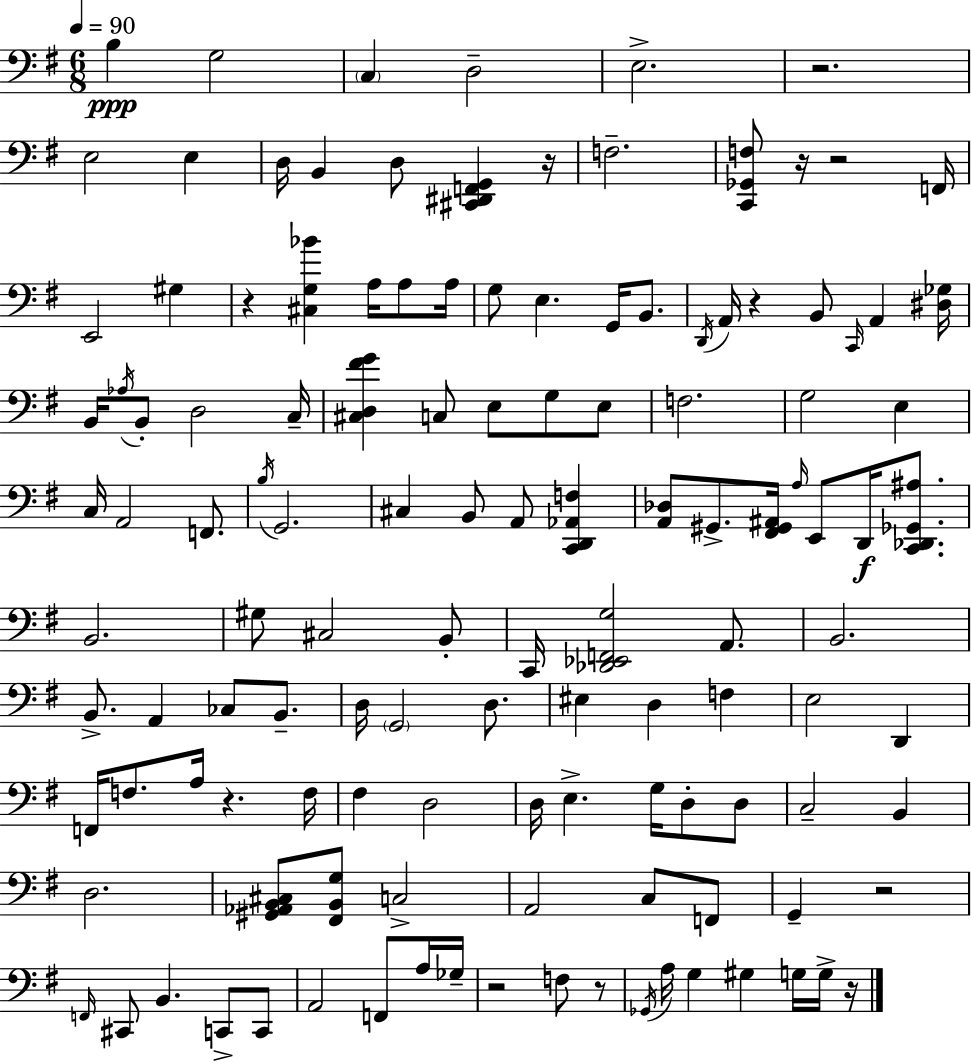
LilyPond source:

{
  \clef bass
  \numericTimeSignature
  \time 6/8
  \key g \major
  \tempo 4 = 90
  b4\ppp g2 | \parenthesize c4 d2-- | e2.-> | r2. | \break e2 e4 | d16 b,4 d8 <cis, dis, f, g,>4 r16 | f2.-- | <c, ges, f>8 r16 r2 f,16 | \break e,2 gis4 | r4 <cis g bes'>4 a16 a8 a16 | g8 e4. g,16 b,8. | \acciaccatura { d,16 } a,16 r4 b,8 \grace { c,16 } a,4 <dis ges>16 | \break b,16 \acciaccatura { aes16 } b,8-. d2 c16-- | <cis d fis' g'>4 c8 e8 g8 e8 | f2. | g2 e4 | \break c16 a,2 f,8. | \acciaccatura { b16 } g,2. | cis4 b,8 a,8 <c, d, aes, f>4 | <a, des>8 gis,8.-> <fis, gis, ais,>16 \grace { a16 } e,8 d,16\f <c, des, ges, ais>8. | \break b,2. | gis8 cis2 b,8-. | c,16 <des, ees, f, g>2 a,8. | b,2. | \break b,8.-> a,4 ces8 b,8.-- | d16 \parenthesize g,2 d8. | eis4 d4 f4 | e2 d,4 | \break f,16 f8. a16 r4. f16 | fis4 d2 | d16 e4.-> g16 d8-. d8 | c2-- b,4 | \break d2. | <gis, aes, b, cis>8 <fis, b, g>8 c2-> | a,2 c8 f,8 | g,4-- r2 | \break \grace { f,16 } cis,8 b,4. c,8-> c,8 | a,2 f,8 a16 ges16-- | r2 f8 r8 | \acciaccatura { ges,16 } a16 g4 gis4 g16 g16-> r16 | \break \bar "|."
}